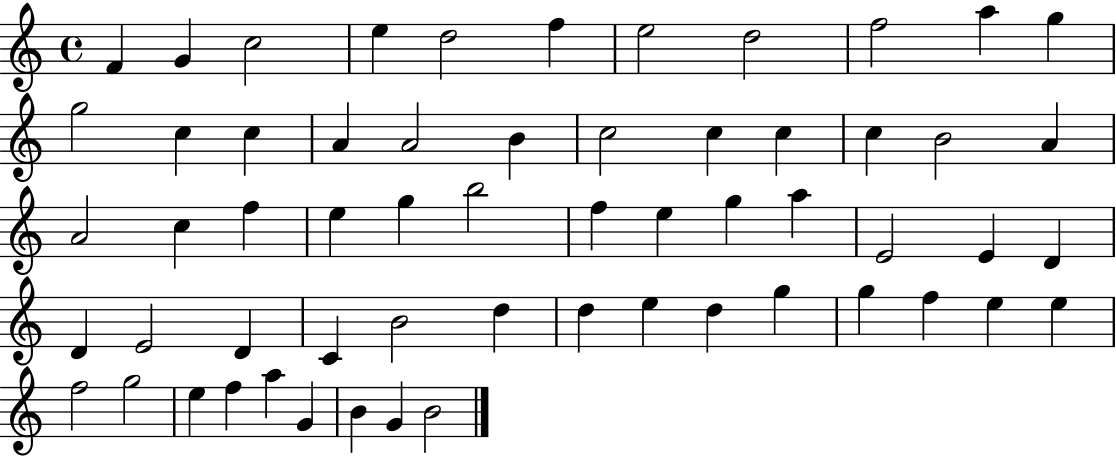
F4/q G4/q C5/h E5/q D5/h F5/q E5/h D5/h F5/h A5/q G5/q G5/h C5/q C5/q A4/q A4/h B4/q C5/h C5/q C5/q C5/q B4/h A4/q A4/h C5/q F5/q E5/q G5/q B5/h F5/q E5/q G5/q A5/q E4/h E4/q D4/q D4/q E4/h D4/q C4/q B4/h D5/q D5/q E5/q D5/q G5/q G5/q F5/q E5/q E5/q F5/h G5/h E5/q F5/q A5/q G4/q B4/q G4/q B4/h